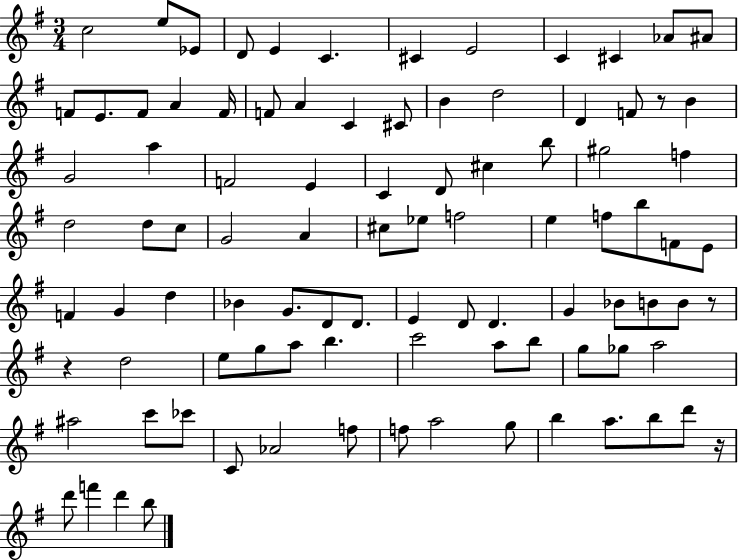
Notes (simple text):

C5/h E5/e Eb4/e D4/e E4/q C4/q. C#4/q E4/h C4/q C#4/q Ab4/e A#4/e F4/e E4/e. F4/e A4/q F4/s F4/e A4/q C4/q C#4/e B4/q D5/h D4/q F4/e R/e B4/q G4/h A5/q F4/h E4/q C4/q D4/e C#5/q B5/e G#5/h F5/q D5/h D5/e C5/e G4/h A4/q C#5/e Eb5/e F5/h E5/q F5/e B5/e F4/e E4/e F4/q G4/q D5/q Bb4/q G4/e. D4/e D4/e. E4/q D4/e D4/q. G4/q Bb4/e B4/e B4/e R/e R/q D5/h E5/e G5/e A5/e B5/q. C6/h A5/e B5/e G5/e Gb5/e A5/h A#5/h C6/e Cb6/e C4/e Ab4/h F5/e F5/e A5/h G5/e B5/q A5/e. B5/e D6/e R/s D6/e F6/q D6/q B5/e